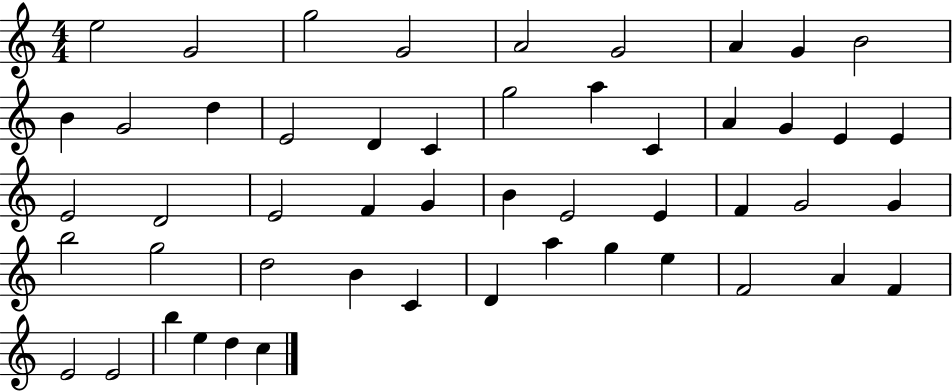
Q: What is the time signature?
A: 4/4